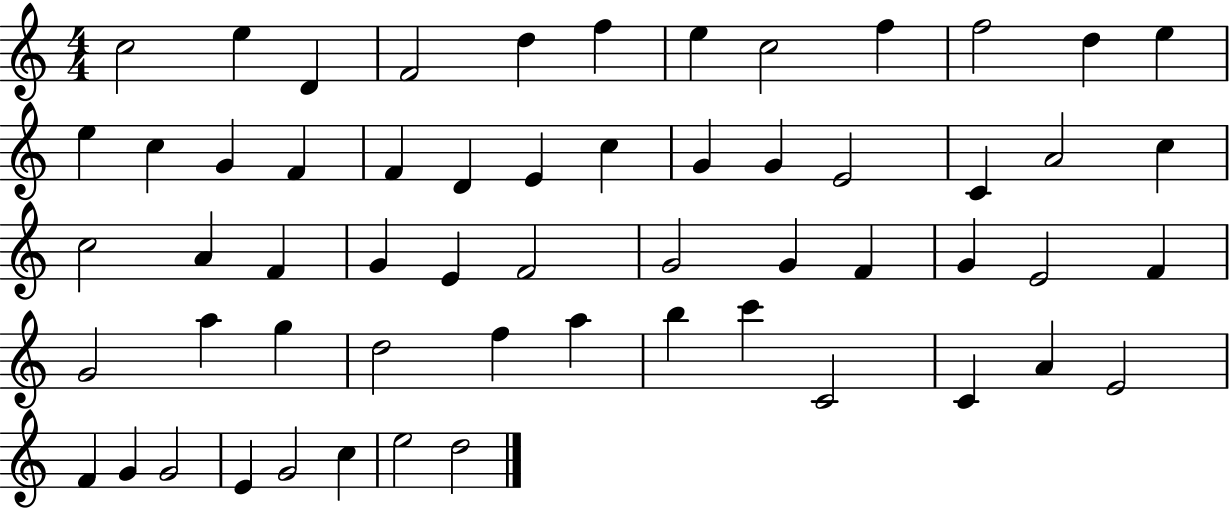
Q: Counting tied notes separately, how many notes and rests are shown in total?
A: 58